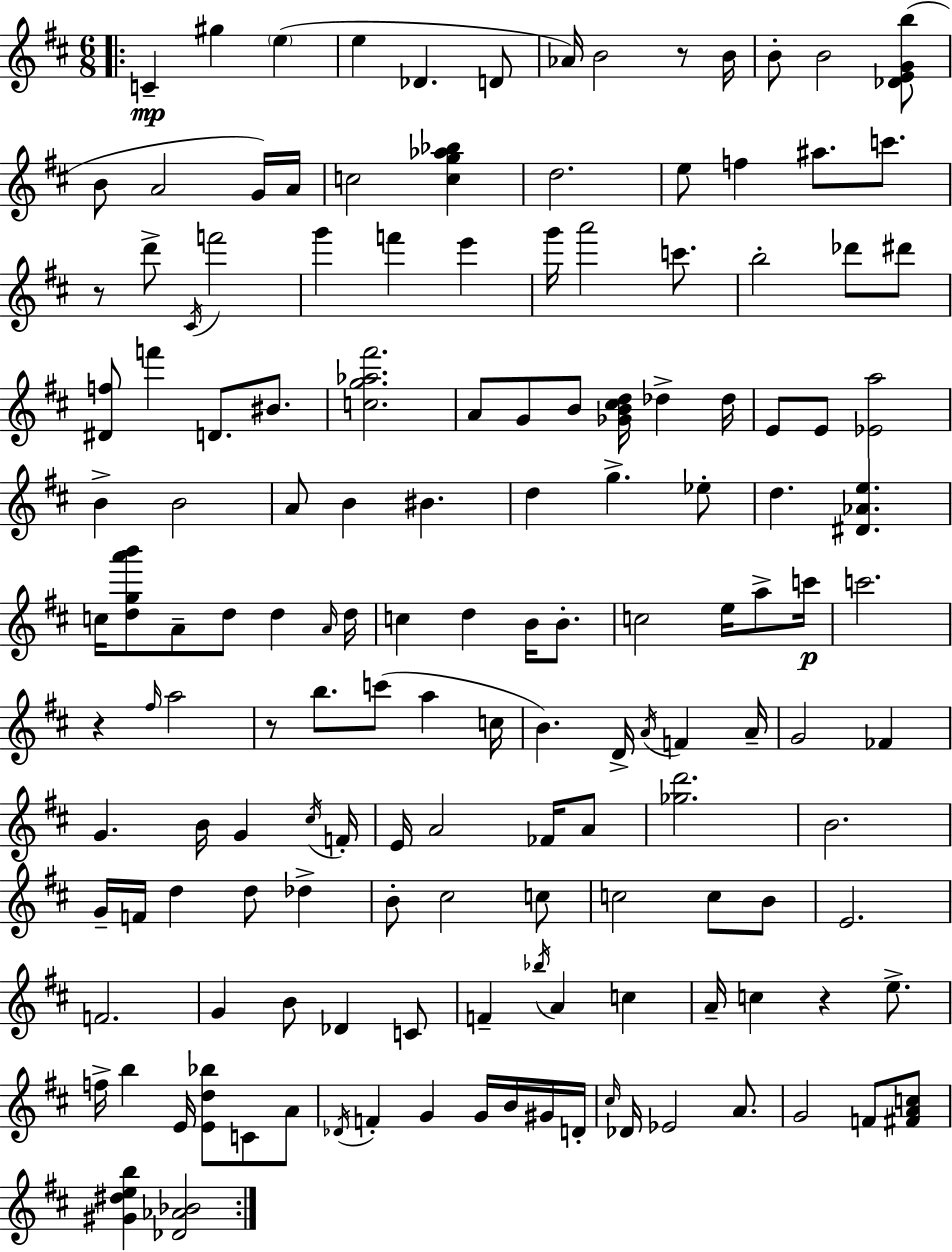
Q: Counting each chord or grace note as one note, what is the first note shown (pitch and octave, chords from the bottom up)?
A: C4